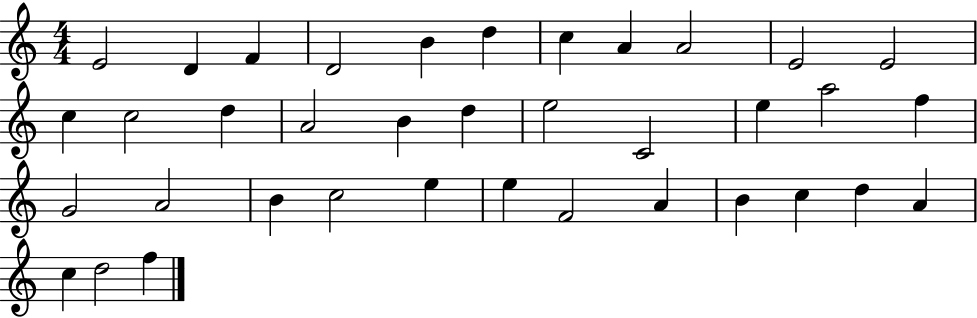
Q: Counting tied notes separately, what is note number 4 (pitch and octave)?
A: D4